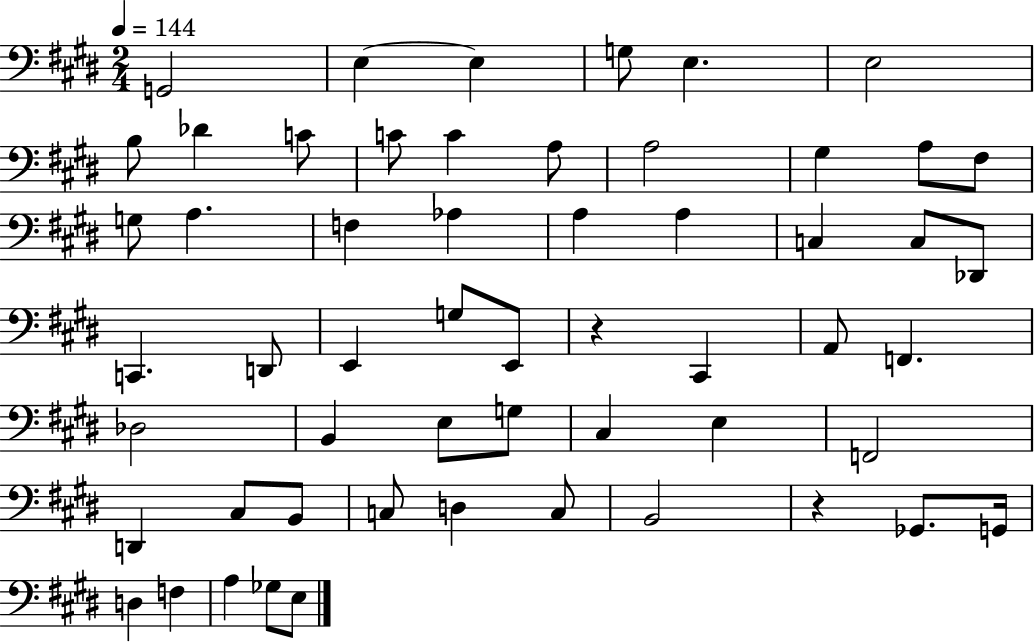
{
  \clef bass
  \numericTimeSignature
  \time 2/4
  \key e \major
  \tempo 4 = 144
  g,2 | e4~ e4 | g8 e4. | e2 | \break b8 des'4 c'8 | c'8 c'4 a8 | a2 | gis4 a8 fis8 | \break g8 a4. | f4 aes4 | a4 a4 | c4 c8 des,8 | \break c,4. d,8 | e,4 g8 e,8 | r4 cis,4 | a,8 f,4. | \break des2 | b,4 e8 g8 | cis4 e4 | f,2 | \break d,4 cis8 b,8 | c8 d4 c8 | b,2 | r4 ges,8. g,16 | \break d4 f4 | a4 ges8 e8 | \bar "|."
}